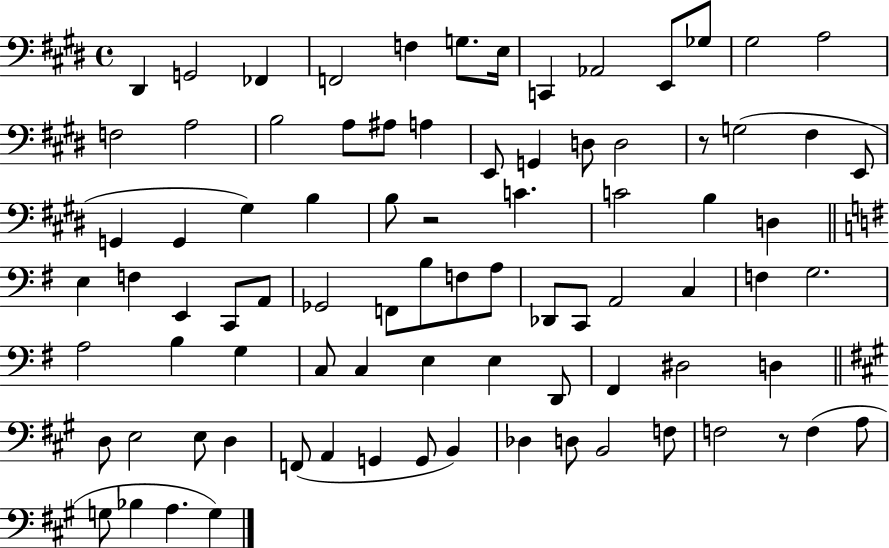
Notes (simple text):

D#2/q G2/h Fb2/q F2/h F3/q G3/e. E3/s C2/q Ab2/h E2/e Gb3/e G#3/h A3/h F3/h A3/h B3/h A3/e A#3/e A3/q E2/e G2/q D3/e D3/h R/e G3/h F#3/q E2/e G2/q G2/q G#3/q B3/q B3/e R/h C4/q. C4/h B3/q D3/q E3/q F3/q E2/q C2/e A2/e Gb2/h F2/e B3/e F3/e A3/e Db2/e C2/e A2/h C3/q F3/q G3/h. A3/h B3/q G3/q C3/e C3/q E3/q E3/q D2/e F#2/q D#3/h D3/q D3/e E3/h E3/e D3/q F2/e A2/q G2/q G2/e B2/q Db3/q D3/e B2/h F3/e F3/h R/e F3/q A3/e G3/e Bb3/q A3/q. G3/q